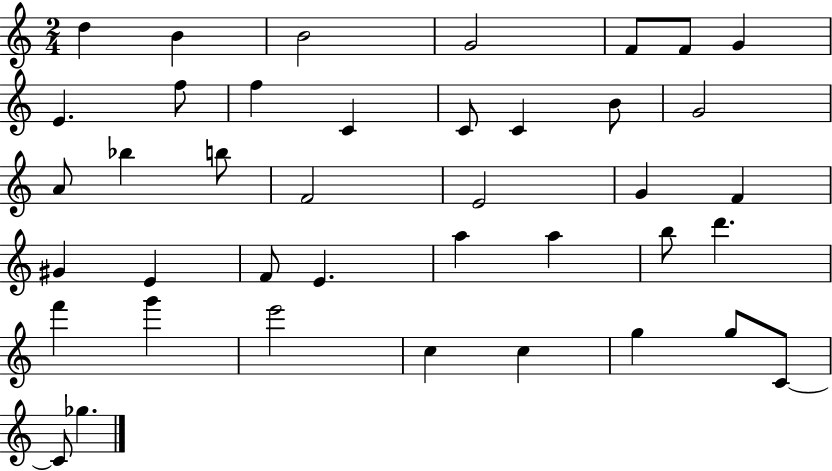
{
  \clef treble
  \numericTimeSignature
  \time 2/4
  \key c \major
  d''4 b'4 | b'2 | g'2 | f'8 f'8 g'4 | \break e'4. f''8 | f''4 c'4 | c'8 c'4 b'8 | g'2 | \break a'8 bes''4 b''8 | f'2 | e'2 | g'4 f'4 | \break gis'4 e'4 | f'8 e'4. | a''4 a''4 | b''8 d'''4. | \break f'''4 g'''4 | e'''2 | c''4 c''4 | g''4 g''8 c'8~ | \break c'8 ges''4. | \bar "|."
}